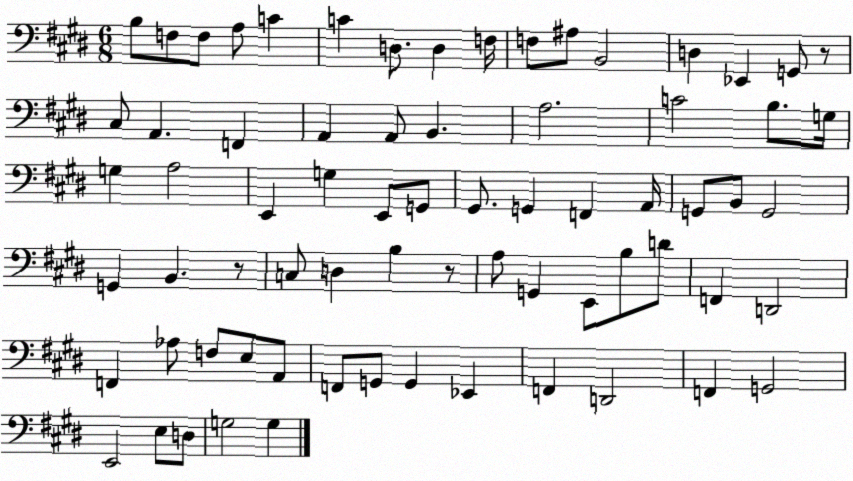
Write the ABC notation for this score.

X:1
T:
M:6/8
L:1/8
K:E clef=bass
B, =F, =F, A, =C2 | =C2 =D,3/2 =D,2 =F,/2 | =F, ^A, B,,4 | =D,2 _E,,2 =G,, z |
C, A,,3 =F,,2 | A,,2 A,, B,,3 | A,6 | =C4 B,3/2 =G,/2 |
=G,2 A,4 | E,,2 =G,2 E,, =G,, | G,,3/2 =G,,2 =F,,2 A,,/2 | =G,, B,, =G,,4 |
=G,,2 B,,3 z | =C, =D,2 B,2 z | A, =G,,2 E,, B, =D | =F,,2 =D,,4 |
=F,,2 _A, =F, E, =A,, | =F,, =G,, =G,,2 _E,,2 | =F,,2 =D,,4 | =F,,2 =G,,4 |
E,,4 E, =D, | =G,4 =G,2 |]